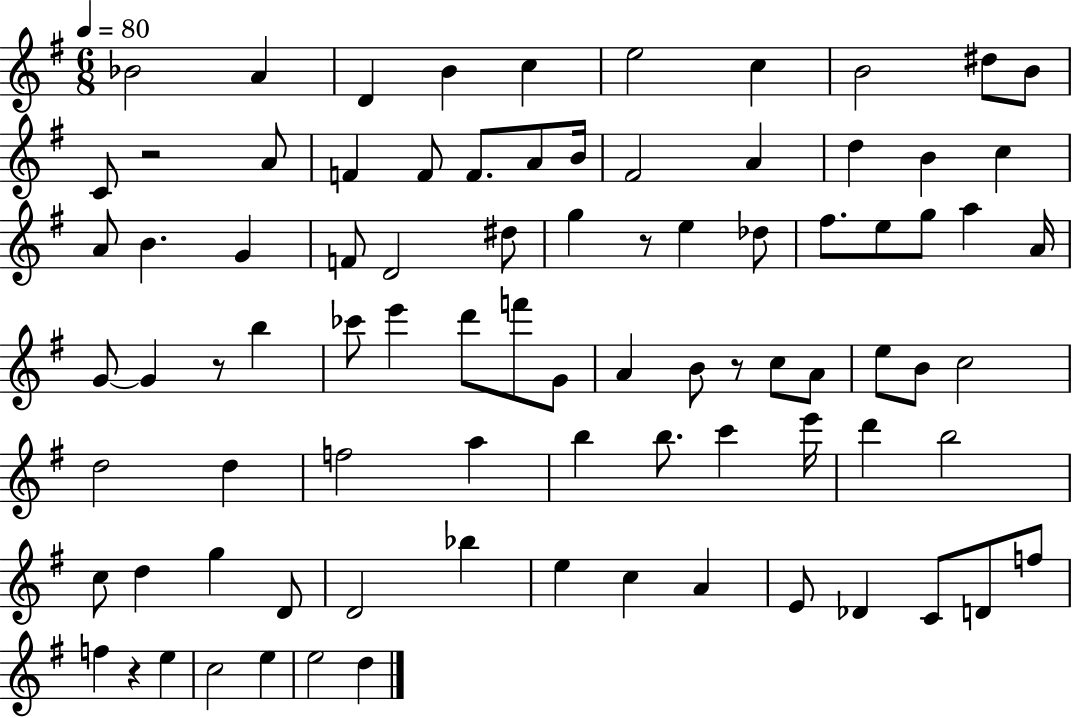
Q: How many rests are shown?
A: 5